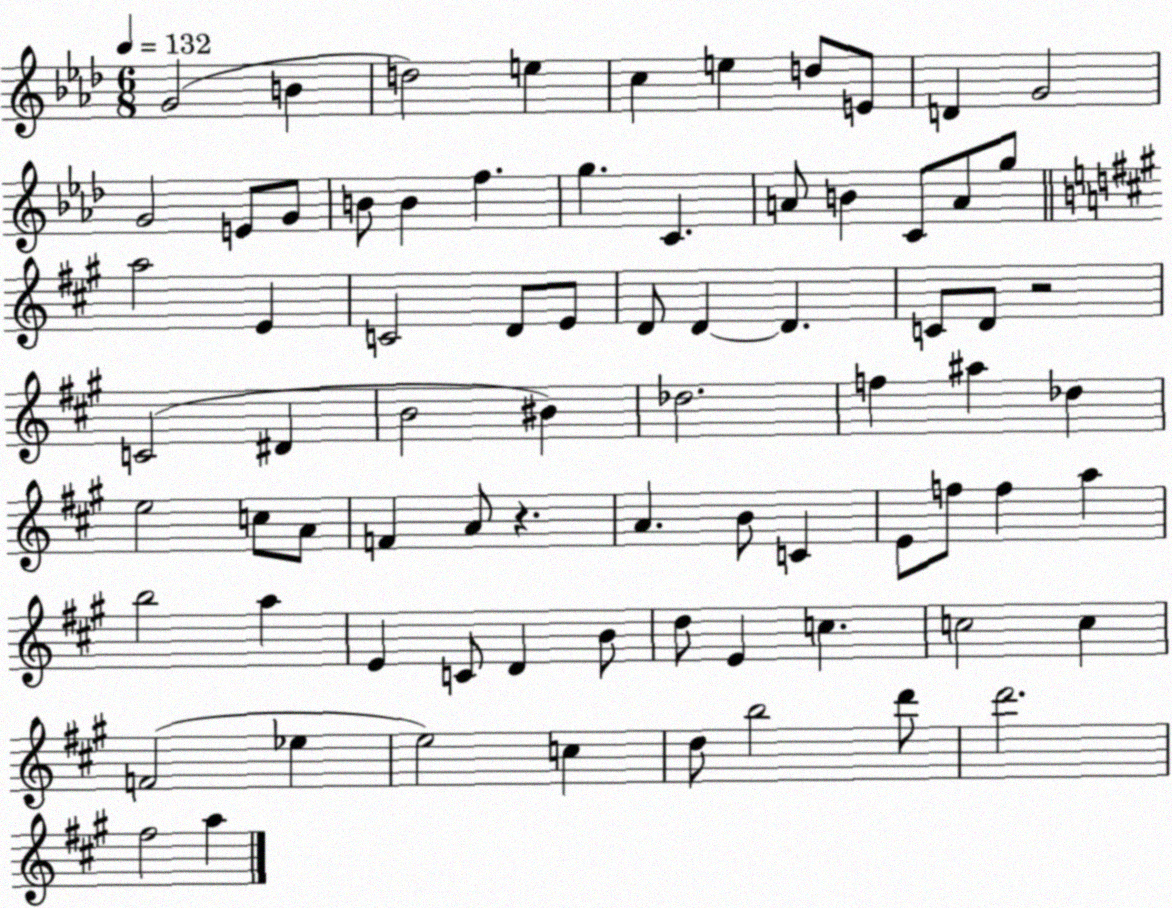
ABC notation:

X:1
T:
M:6/8
L:1/8
Q:1/4=132
K:Ab
(G4 =B2 | =d4) =e2 | c2 =e2 =d =E | =D2 G4 |
G4 =E G | =B =B2 f3 | g3 C3 | =A =B2 C =A g ||
K:A
a4 E2 | =C4 D E | D D2- D3 | =C D z4 |
(=C4 ^D2 | B4 ^B2) | _d6 | =f2 ^a2 _d2 |
e4 =c A | =F2 A z3 | A3 B =C2 | E =f =f2 a2 |
b4 a2 | E2 =C D2 B | d E2 =c3 | =c4 =c2 |
(=F4 _e2 | e4) =c2 | d b4 d' | d'6 |
f4 a2 |]